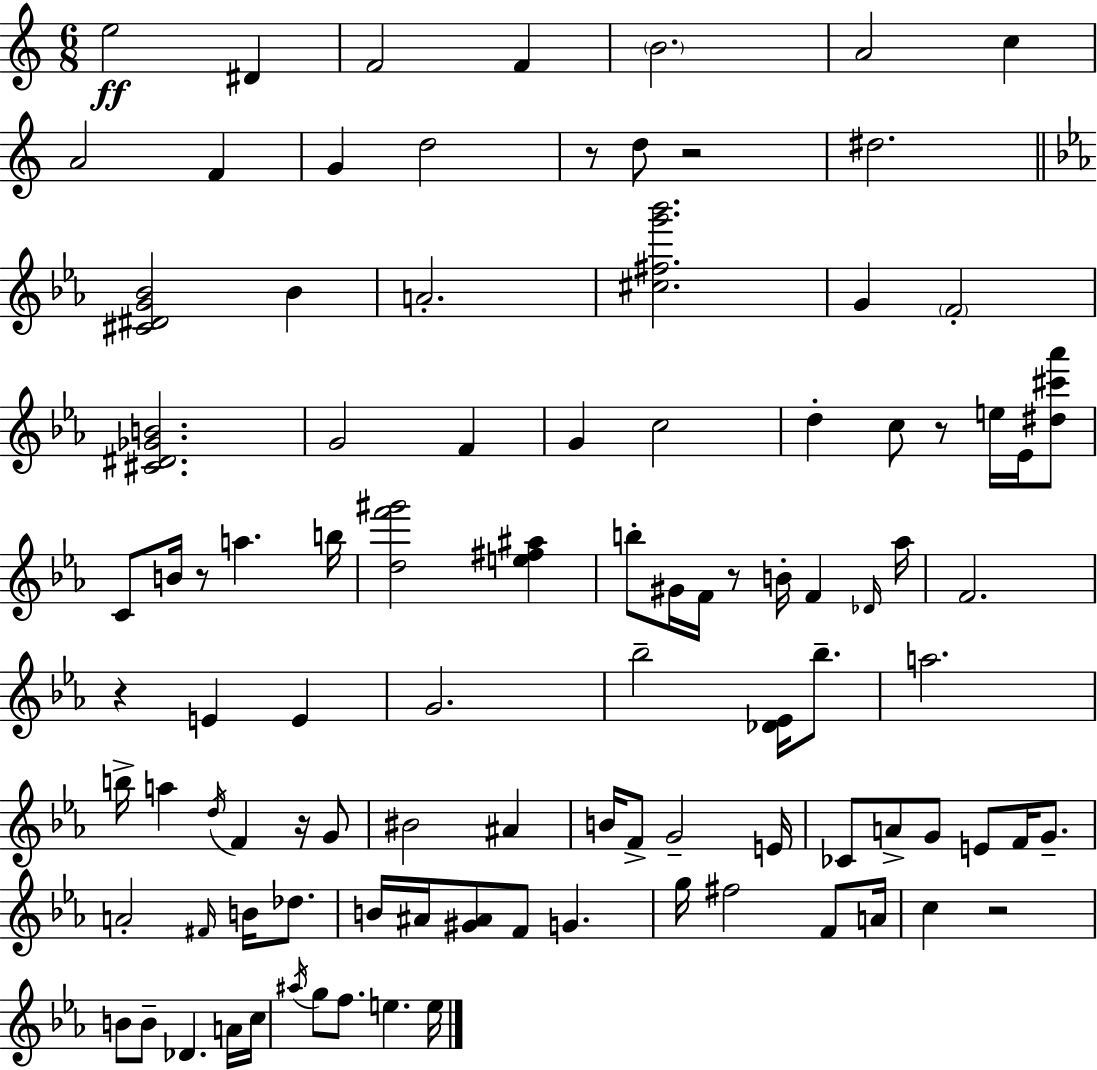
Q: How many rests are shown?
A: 8